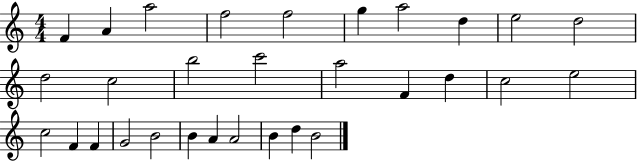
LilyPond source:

{
  \clef treble
  \numericTimeSignature
  \time 4/4
  \key c \major
  f'4 a'4 a''2 | f''2 f''2 | g''4 a''2 d''4 | e''2 d''2 | \break d''2 c''2 | b''2 c'''2 | a''2 f'4 d''4 | c''2 e''2 | \break c''2 f'4 f'4 | g'2 b'2 | b'4 a'4 a'2 | b'4 d''4 b'2 | \break \bar "|."
}